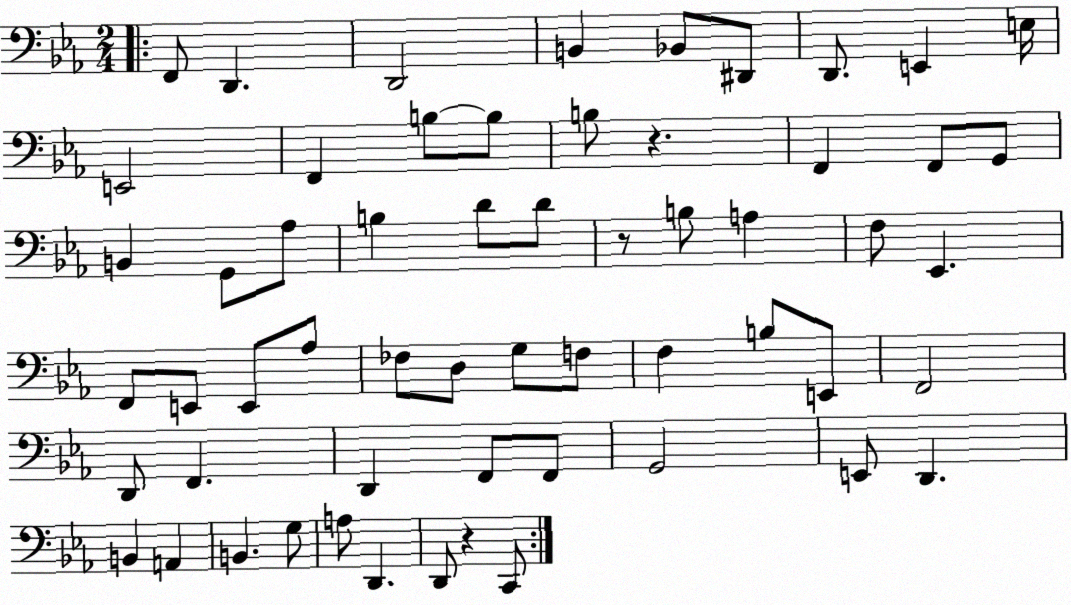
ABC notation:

X:1
T:
M:2/4
L:1/8
K:Eb clef=bass
|: F,, D,,3 | D,,4 | =B,,2 _B,, ^D,, | D,,3/2 =E,,2 =E,/2 |
=E,,4 | F,,2 =B,- =B, | =B, z3 | F,,2 F,, G,, |
=B,,2 G,, A, | =B,2 D D | z =B, =A,2 | F, E,,3 |
F,, =E,, =E,, A, | _F, D, G, =F, | F,2 =B, =E,, | F,,4 |
D,, F,,3 | D,,2 F,, F,, | G,,4 | =E,, D,,3 |
=B,,2 =A,,2 | =B,,3 G, | =A, D,,3 | D,, z2 C,, :|